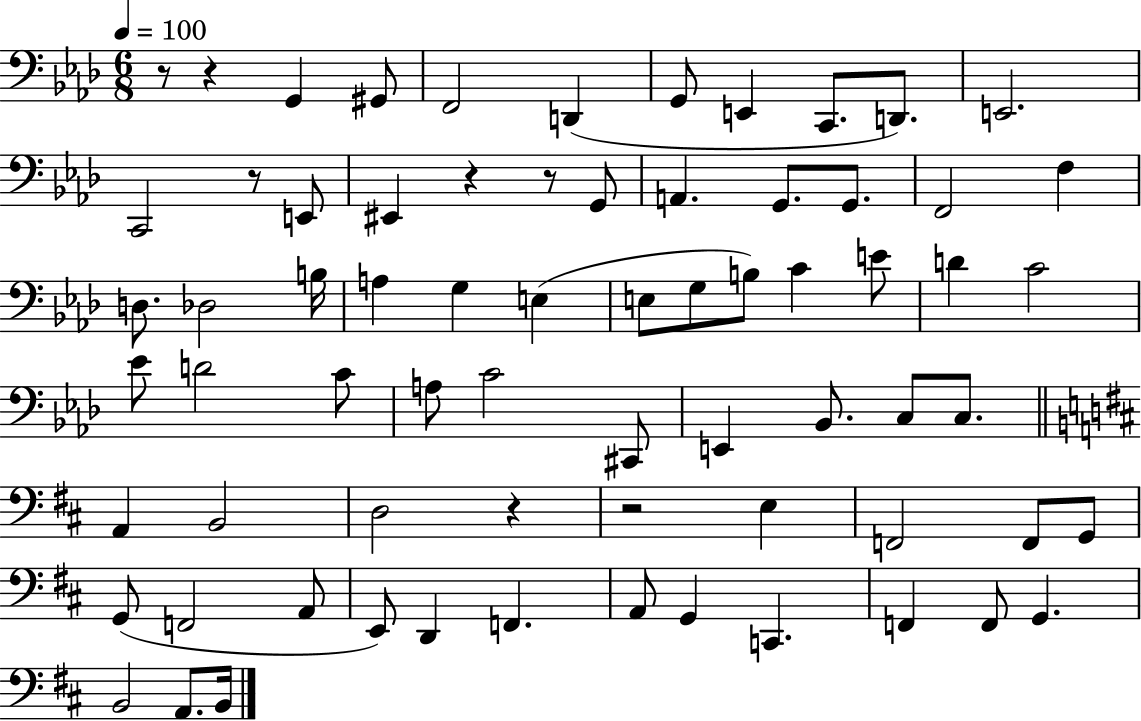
{
  \clef bass
  \numericTimeSignature
  \time 6/8
  \key aes \major
  \tempo 4 = 100
  r8 r4 g,4 gis,8 | f,2 d,4( | g,8 e,4 c,8. d,8.) | e,2. | \break c,2 r8 e,8 | eis,4 r4 r8 g,8 | a,4. g,8. g,8. | f,2 f4 | \break d8. des2 b16 | a4 g4 e4( | e8 g8 b8) c'4 e'8 | d'4 c'2 | \break ees'8 d'2 c'8 | a8 c'2 cis,8 | e,4 bes,8. c8 c8. | \bar "||" \break \key d \major a,4 b,2 | d2 r4 | r2 e4 | f,2 f,8 g,8 | \break g,8( f,2 a,8 | e,8) d,4 f,4. | a,8 g,4 c,4. | f,4 f,8 g,4. | \break b,2 a,8. b,16 | \bar "|."
}